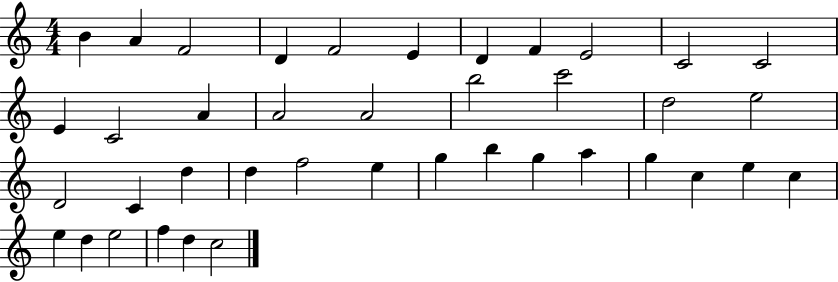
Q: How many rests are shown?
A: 0